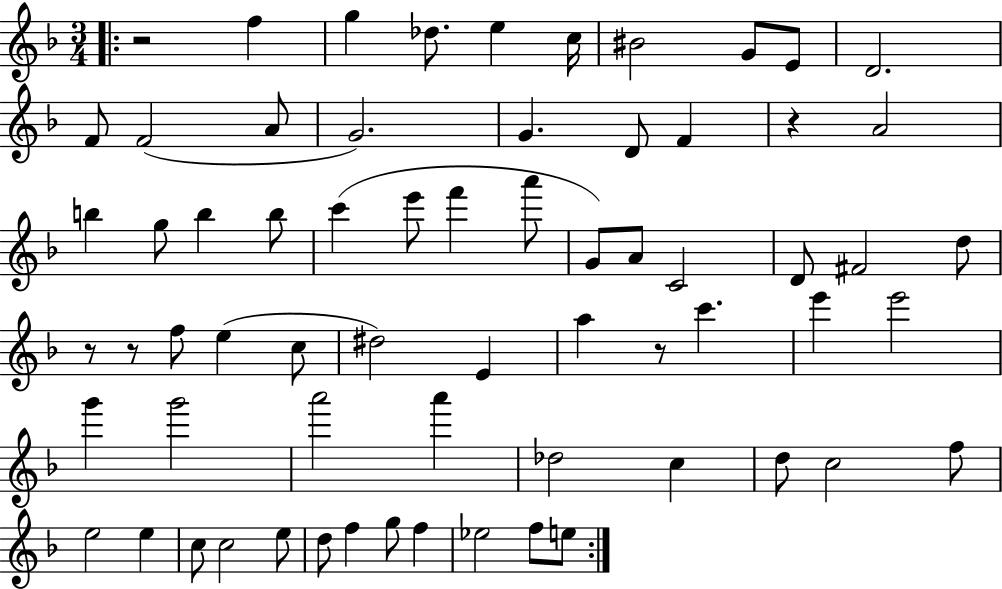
R/h F5/q G5/q Db5/e. E5/q C5/s B#4/h G4/e E4/e D4/h. F4/e F4/h A4/e G4/h. G4/q. D4/e F4/q R/q A4/h B5/q G5/e B5/q B5/e C6/q E6/e F6/q A6/e G4/e A4/e C4/h D4/e F#4/h D5/e R/e R/e F5/e E5/q C5/e D#5/h E4/q A5/q R/e C6/q. E6/q E6/h G6/q G6/h A6/h A6/q Db5/h C5/q D5/e C5/h F5/e E5/h E5/q C5/e C5/h E5/e D5/e F5/q G5/e F5/q Eb5/h F5/e E5/e